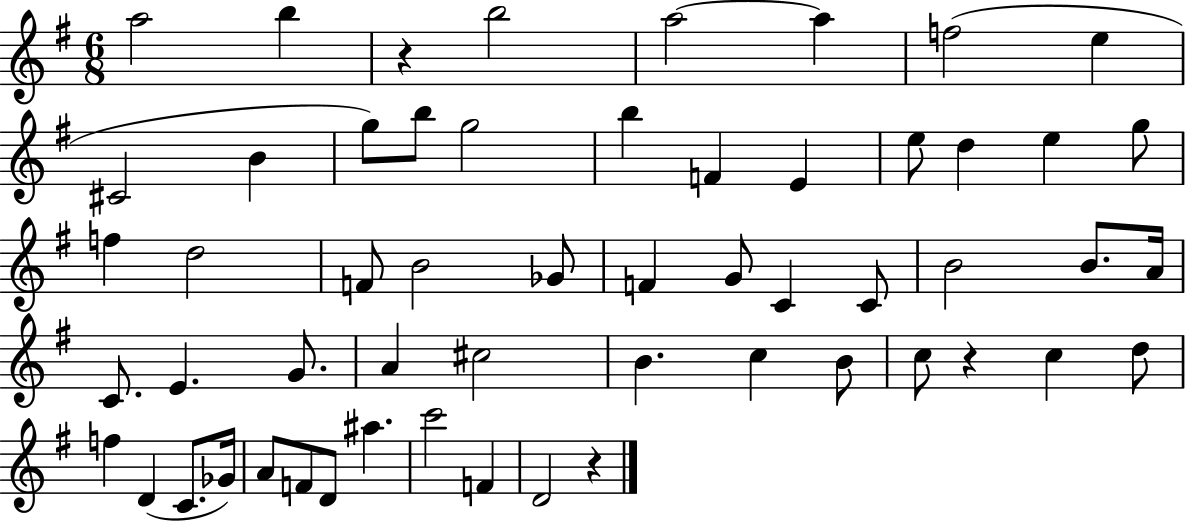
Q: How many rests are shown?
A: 3